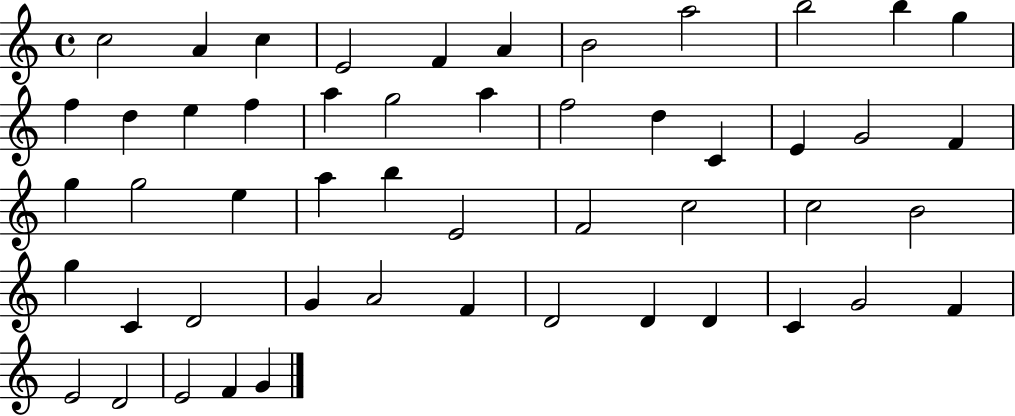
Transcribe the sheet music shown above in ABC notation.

X:1
T:
M:C
L:1/8
K:C
c4 A2 c2 | E4 F2 A2 | B4 a4 | b4 b2 g2 |
f2 d2 e2 f2 | a2 g4 a2 | f4 d2 C2 | E2 G4 F2 |
g2 g4 e2 | a2 b2 E4 | F4 c4 | c4 B4 |
g2 C2 D4 | G2 A4 F2 | D4 D2 D2 | C2 G4 F2 |
E4 D4 | E4 F2 G2 |]